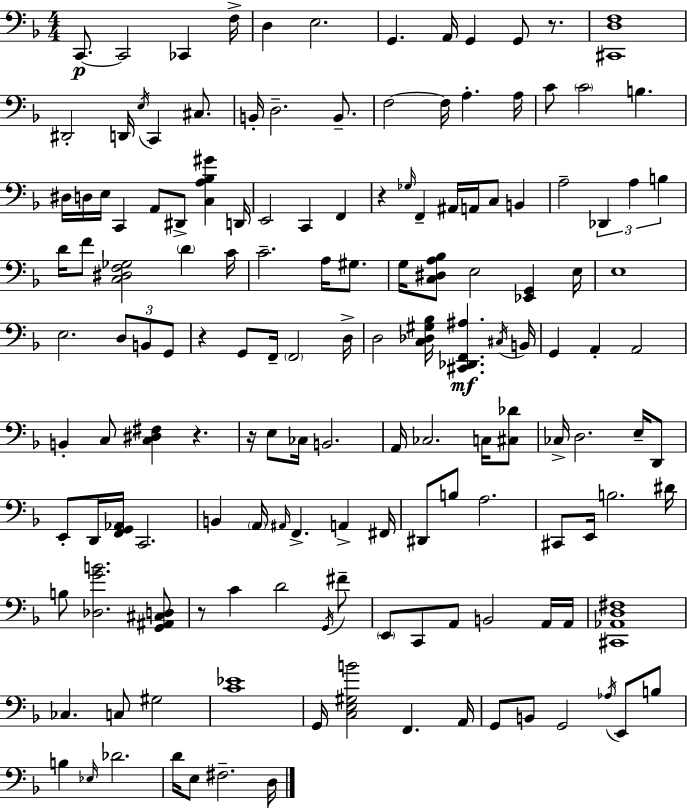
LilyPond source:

{
  \clef bass
  \numericTimeSignature
  \time 4/4
  \key d \minor
  c,8.~\p c,2 ces,4 f16-> | d4 e2. | g,4. a,16 g,4 g,8 r8. | <cis, d f>1 | \break dis,2-. d,16 \acciaccatura { e16 } c,4 cis8. | b,16-. d2.-- b,8.-- | f2~ f16 a4.-. a16 | c'8 \parenthesize c'2 b4. | \break dis16 d16 e16 c,4 a,8 dis,8-> <c a bes gis'>4 d,16 | e,2 c,4 f,4 | r4 \grace { ges16 } f,4-- ais,16 a,16 c8 b,4 | a2-- \tuplet 3/2 { des,4 a4 b4 } | \break d'16 f'8 <c dis f ges>2 \parenthesize d'4 c'16 | c'2.-- a16 gis8. | g16 <c dis a bes>8 e2 <ees, g,>4 e16 | e1 | \break e2. \tuplet 3/2 { d8 b,8 g,8 } | r4 g,8 f,16-- \parenthesize f,2 d16-> | d2 <c des gis bes>16 <cis, des, f, ais>4.\mf \acciaccatura { cis16 } b,16 | g,4 a,4-. a,2 | \break b,4-. c8 <c dis fis>4 r4. | r16 e8 ces16 b,2. | a,16 ces2. c16 <cis des'>8 | ces16-> d2. e16-- d,8 | \break e,8-. d,16 <f, g, aes,>16 c,2. | b,4 \parenthesize a,16 \grace { ais,16 } f,4.-> a,4-> fis,16 | dis,8 b8 a2. | cis,8 e,16 b2. dis'16 | \break b8 <des g' b'>2. <g, ais, cis d>8 | r8 c'4 d'2 \acciaccatura { g,16 } fis'8-- | \parenthesize e,8 c,8 a,8 b,2 a,16 a,16 | <cis, aes, d fis>1 | \break ces4. c8 gis2 | <c' ees'>1 | g,16 <c e gis b'>2 f,4. a,16 | g,8 b,8 g,2 \acciaccatura { aes16 } e,8 b8 | \break b4 \grace { ees16 } des'2. | d'16 e8 fis2.-- d16 | \bar "|."
}